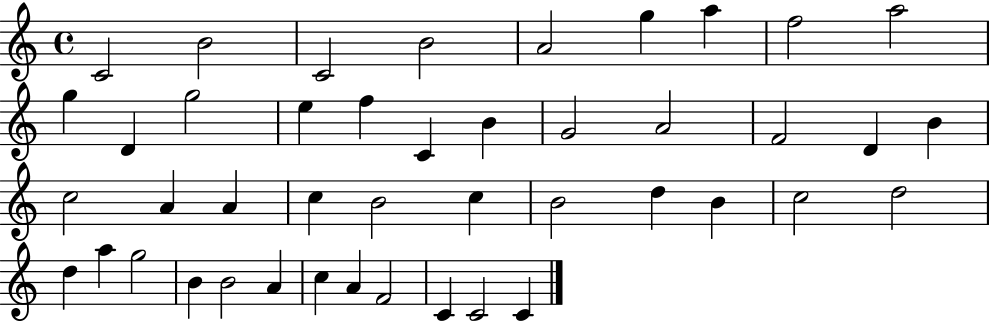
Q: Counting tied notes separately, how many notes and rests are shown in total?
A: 44